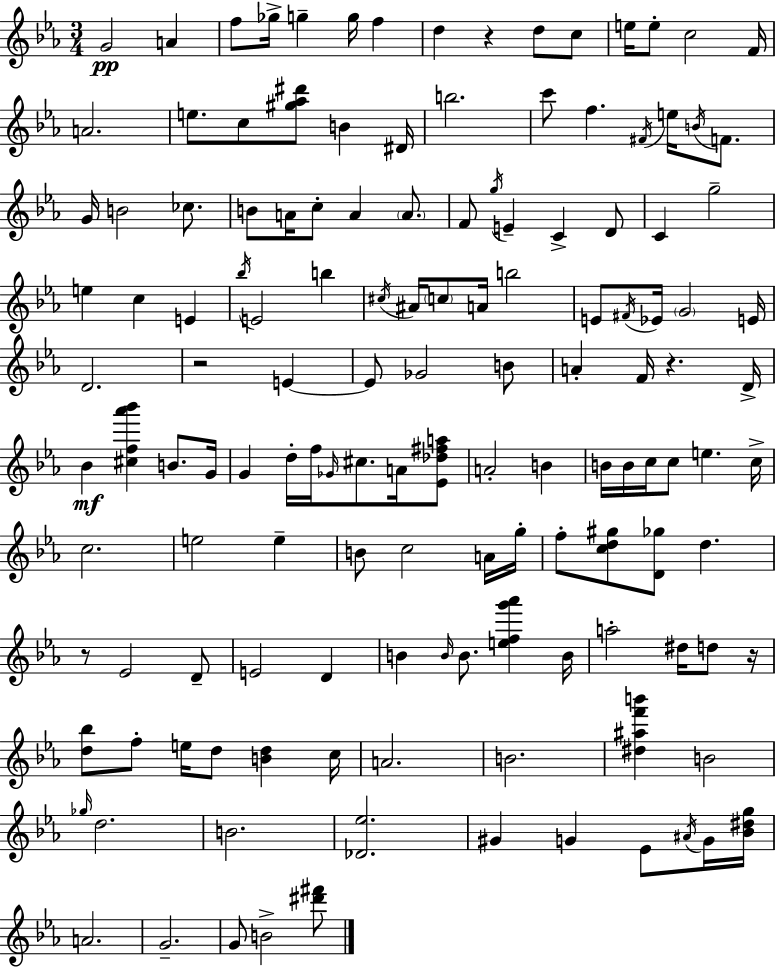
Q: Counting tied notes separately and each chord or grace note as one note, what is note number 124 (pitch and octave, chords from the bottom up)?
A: G4